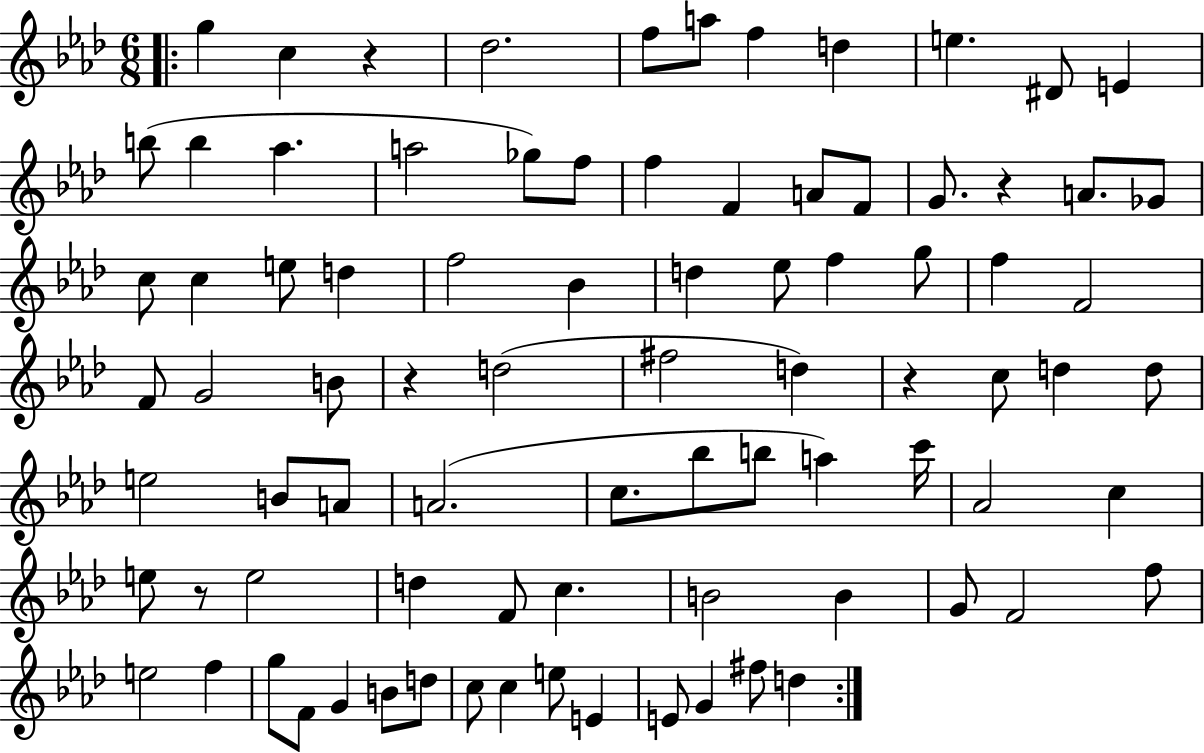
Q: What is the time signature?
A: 6/8